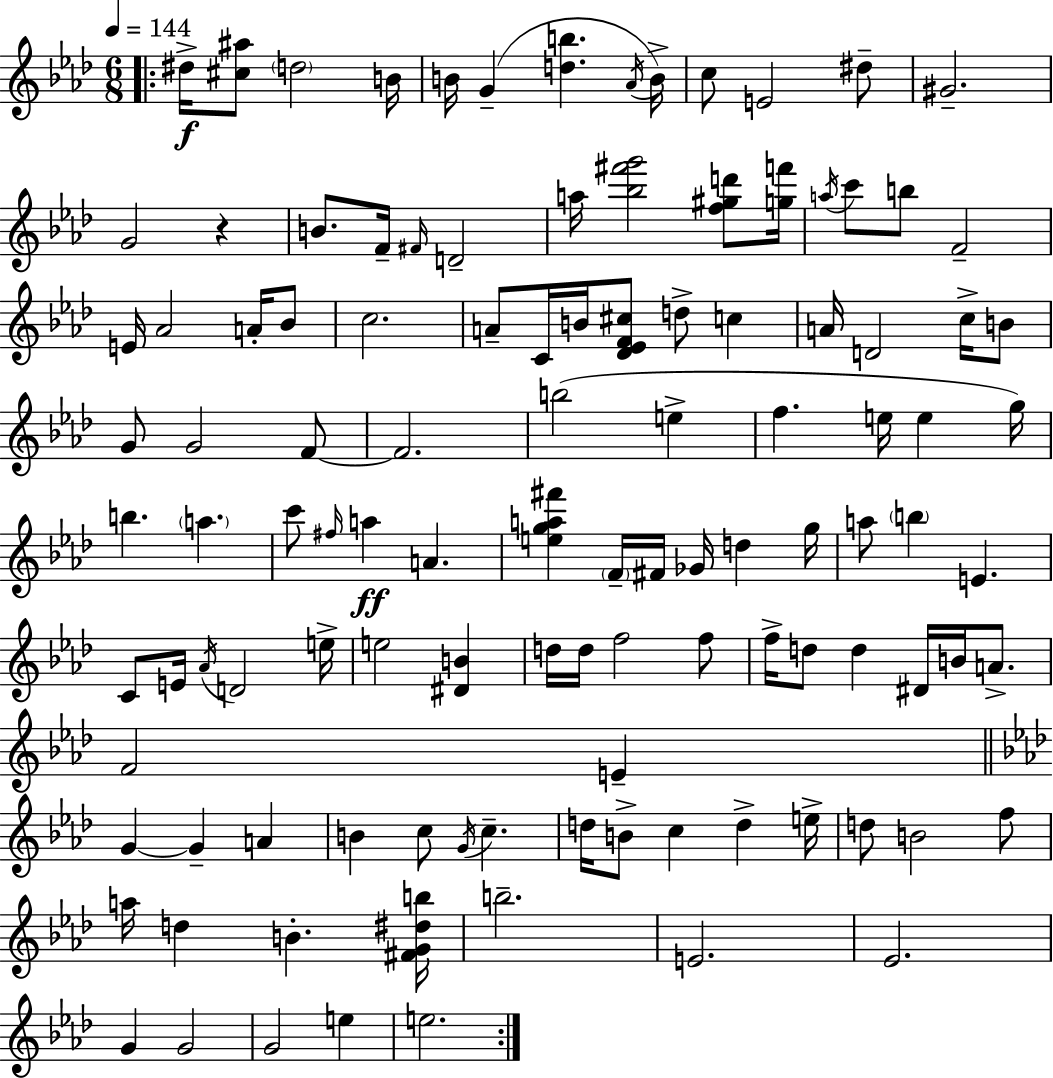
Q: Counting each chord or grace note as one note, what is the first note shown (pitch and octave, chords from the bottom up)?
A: D#5